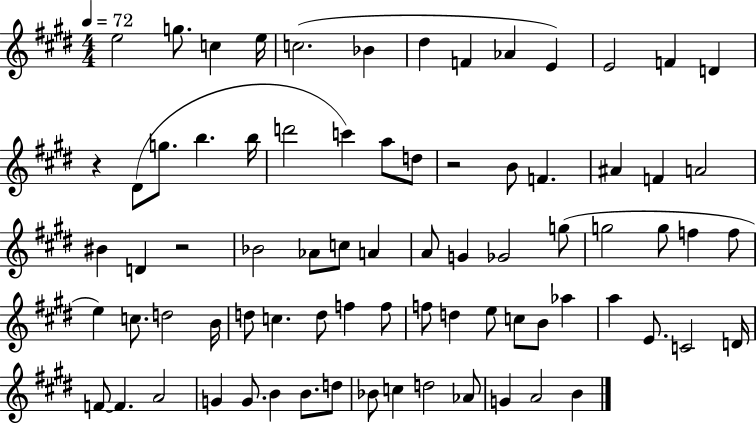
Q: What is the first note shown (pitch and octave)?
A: E5